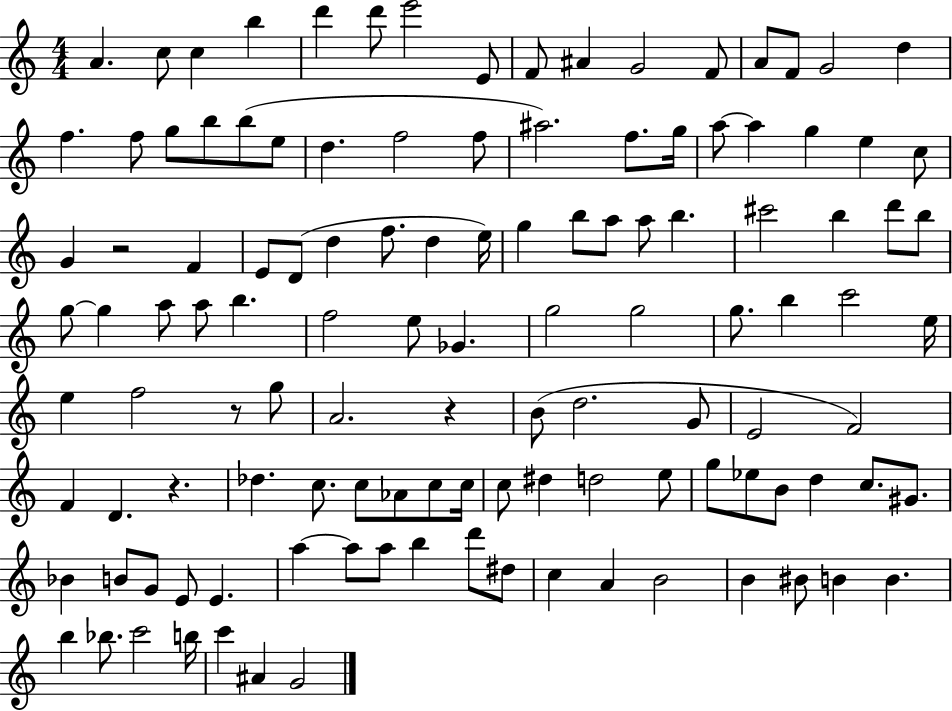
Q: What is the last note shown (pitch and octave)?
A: G4